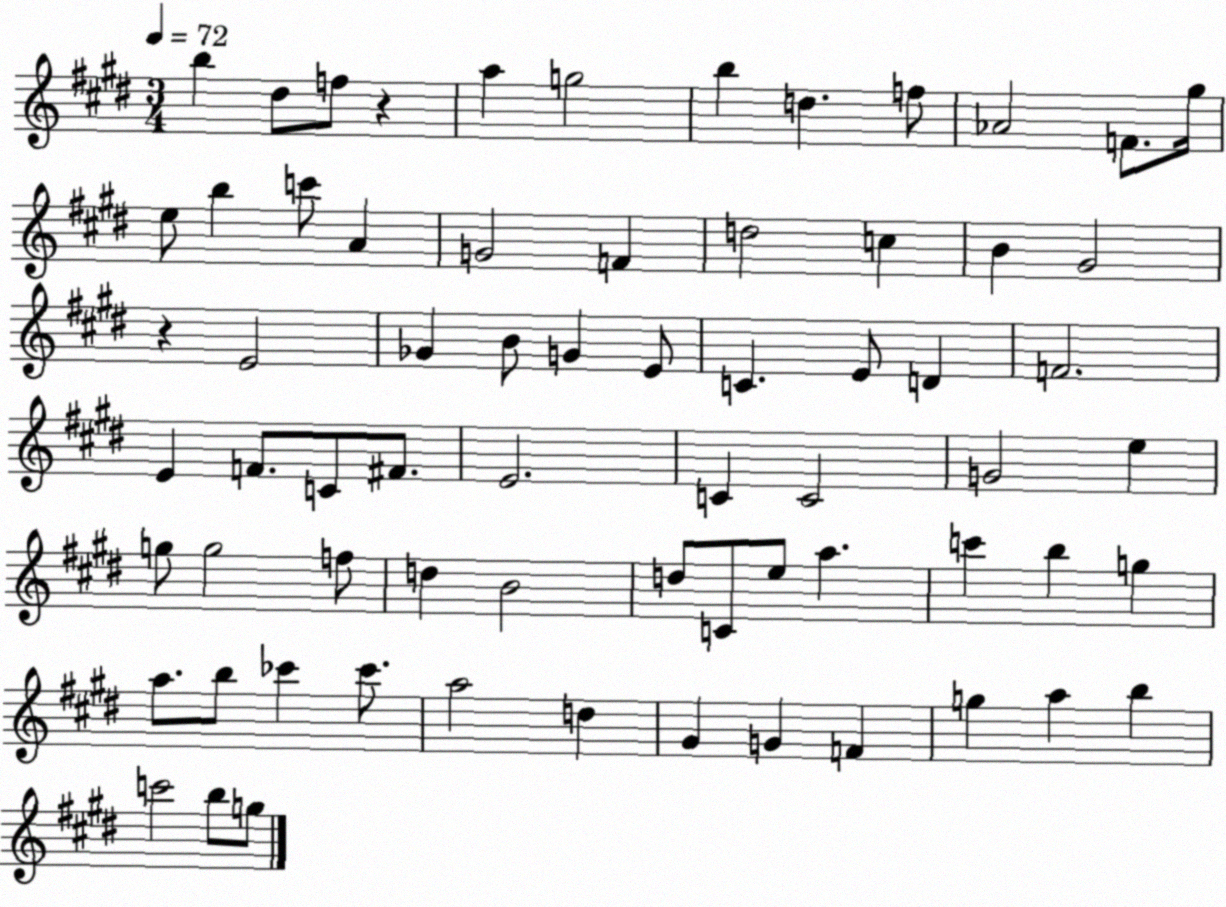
X:1
T:
M:3/4
L:1/8
Q:1/4=72
K:E
b2 d =f z2 | a2 =g4 | b2 =d3 =f | _A4 =F3/2 g/2 |
e b2 =c' A2 | =G4 =F2 | =d4 =c2 | B2 G4 |
z2 E4 | _G2 B =G2 E | =C3 E =D2 | =F6 |
E2 =F3/2 =C ^F3/2 | E6 | =C2 =C4 | =G4 e2 |
=g =g4 =f | =d2 B4 | =d =C e a3 | =c'2 b2 =g2 |
a3/2 b _c'2 _c'3/2 | a4 =d2 | G2 =G2 =F2 | =g2 a2 b2 |
=c'4 b =g |]